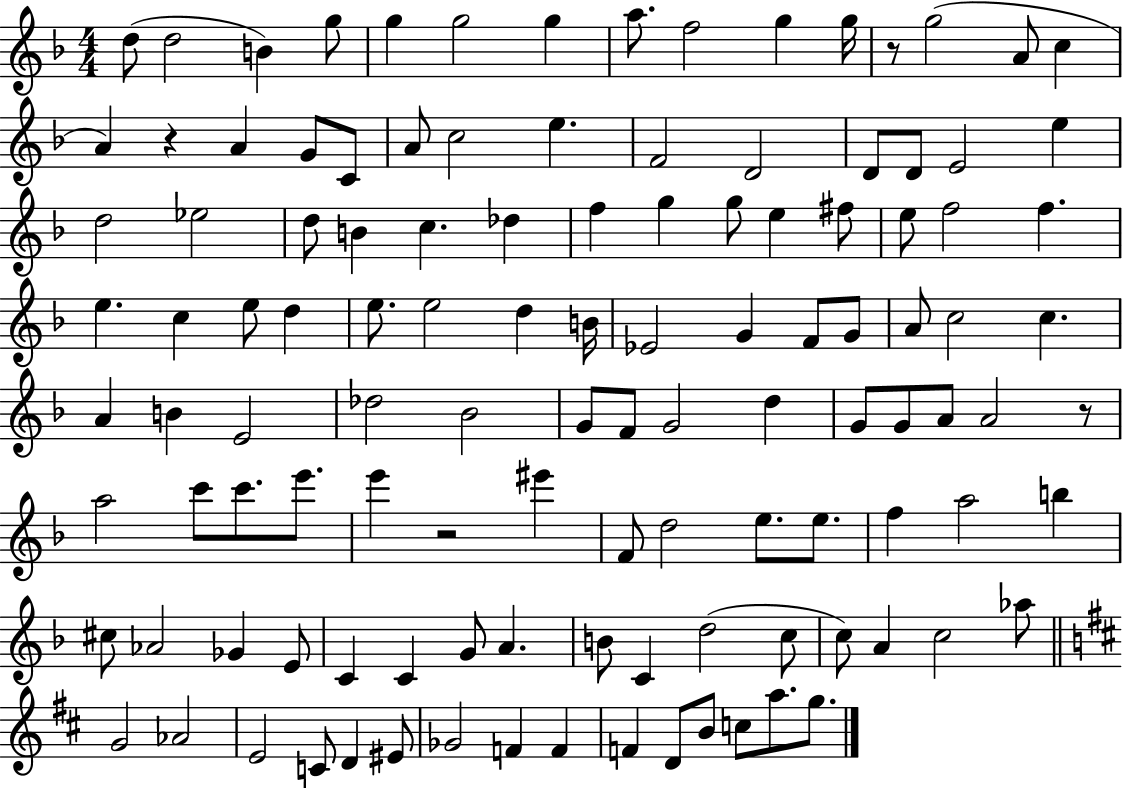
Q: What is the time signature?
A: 4/4